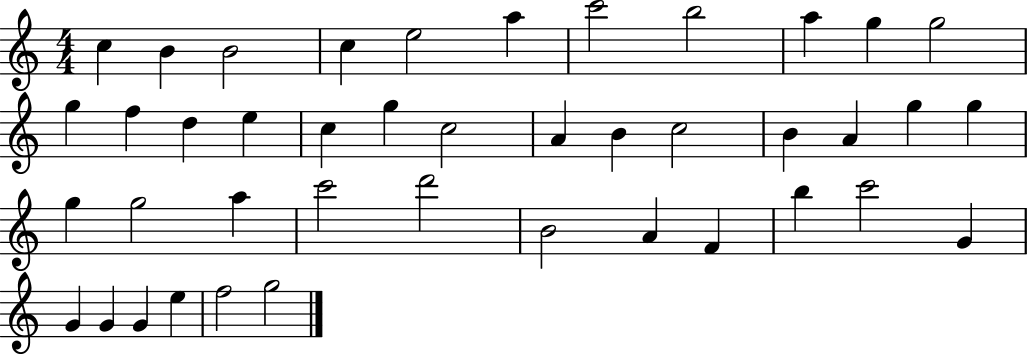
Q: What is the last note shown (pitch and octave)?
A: G5